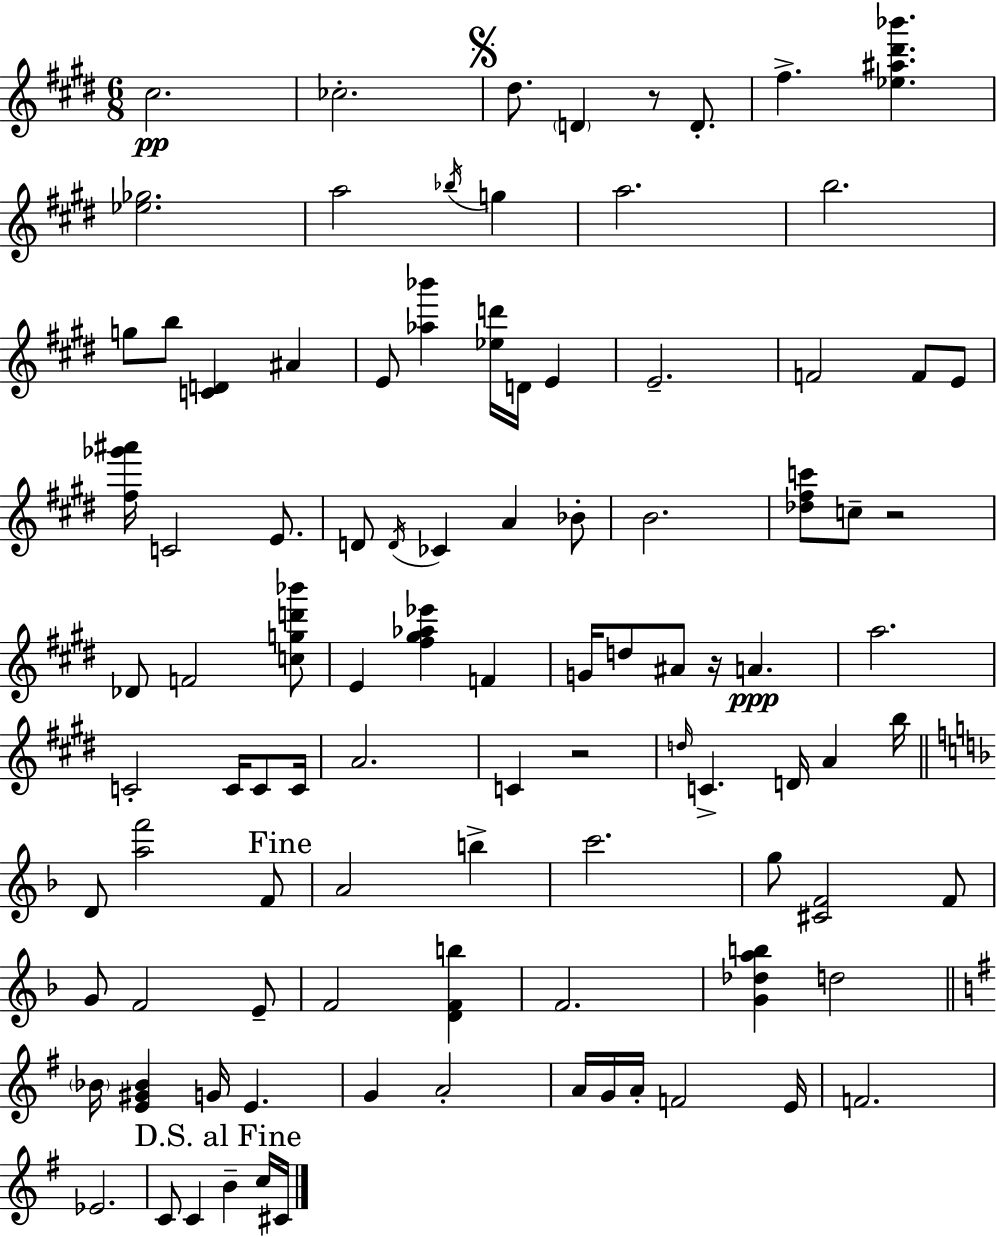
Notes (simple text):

C#5/h. Cb5/h. D#5/e. D4/q R/e D4/e. F#5/q. [Eb5,A#5,D#6,Bb6]/q. [Eb5,Gb5]/h. A5/h {Bb5/s} G5/q A5/h. B5/h. G5/e B5/e [C4,D4]/q A#4/q E4/e [Ab5,Bb6]/q [Eb5,D6]/s D4/s E4/q E4/h. F4/h F4/e E4/e [F#5,Gb6,A#6]/s C4/h E4/e. D4/e {D4/s} Cb4/q A4/q Bb4/e B4/h. [Db5,F#5,C6]/e C5/e R/h Db4/e F4/h [C5,G5,D6,Bb6]/e E4/q [F#5,G#5,Ab5,Eb6]/q F4/q G4/s D5/e A#4/e R/s A4/q. A5/h. C4/h C4/s C4/e C4/s A4/h. C4/q R/h {D5/s} C4/q. D4/s A4/q B5/s D4/e [A5,F6]/h F4/e A4/h B5/q C6/h. G5/e [C#4,F4]/h F4/e G4/e F4/h E4/e F4/h [D4,F4,B5]/q F4/h. [G4,Db5,A5,B5]/q D5/h Bb4/s [E4,G#4,Bb4]/q G4/s E4/q. G4/q A4/h A4/s G4/s A4/s F4/h E4/s F4/h. Eb4/h. C4/e C4/q B4/q C5/s C#4/s